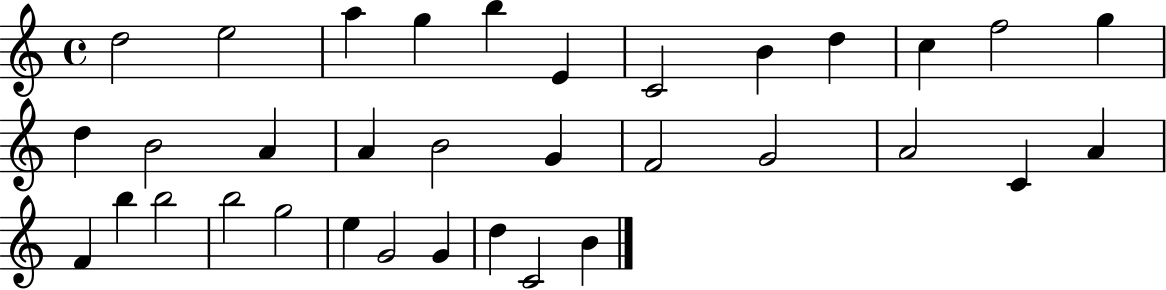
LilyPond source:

{
  \clef treble
  \time 4/4
  \defaultTimeSignature
  \key c \major
  d''2 e''2 | a''4 g''4 b''4 e'4 | c'2 b'4 d''4 | c''4 f''2 g''4 | \break d''4 b'2 a'4 | a'4 b'2 g'4 | f'2 g'2 | a'2 c'4 a'4 | \break f'4 b''4 b''2 | b''2 g''2 | e''4 g'2 g'4 | d''4 c'2 b'4 | \break \bar "|."
}